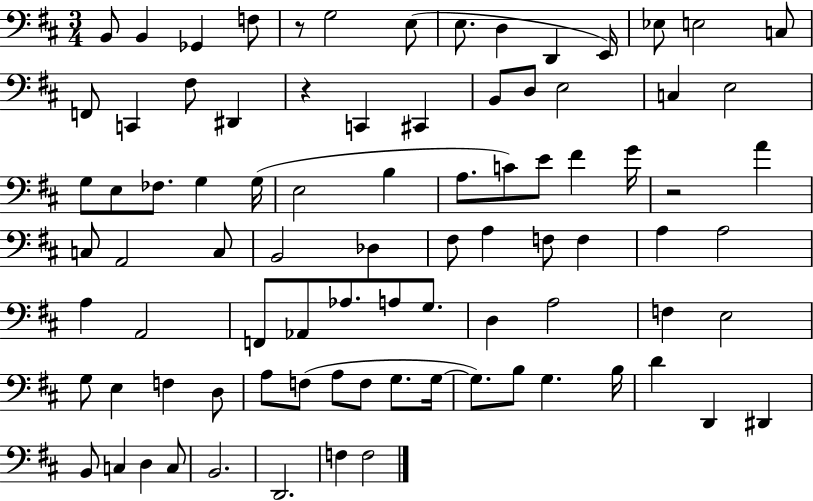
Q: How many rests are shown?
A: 3